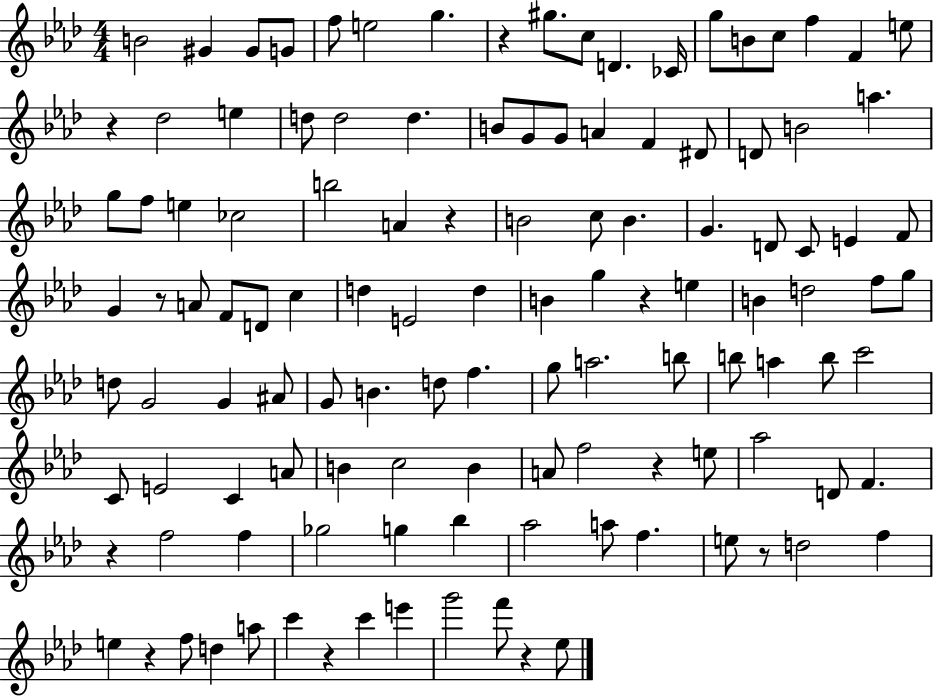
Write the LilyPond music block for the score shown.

{
  \clef treble
  \numericTimeSignature
  \time 4/4
  \key aes \major
  b'2 gis'4 gis'8 g'8 | f''8 e''2 g''4. | r4 gis''8. c''8 d'4. ces'16 | g''8 b'8 c''8 f''4 f'4 e''8 | \break r4 des''2 e''4 | d''8 d''2 d''4. | b'8 g'8 g'8 a'4 f'4 dis'8 | d'8 b'2 a''4. | \break g''8 f''8 e''4 ces''2 | b''2 a'4 r4 | b'2 c''8 b'4. | g'4. d'8 c'8 e'4 f'8 | \break g'4 r8 a'8 f'8 d'8 c''4 | d''4 e'2 d''4 | b'4 g''4 r4 e''4 | b'4 d''2 f''8 g''8 | \break d''8 g'2 g'4 ais'8 | g'8 b'4. d''8 f''4. | g''8 a''2. b''8 | b''8 a''4 b''8 c'''2 | \break c'8 e'2 c'4 a'8 | b'4 c''2 b'4 | a'8 f''2 r4 e''8 | aes''2 d'8 f'4. | \break r4 f''2 f''4 | ges''2 g''4 bes''4 | aes''2 a''8 f''4. | e''8 r8 d''2 f''4 | \break e''4 r4 f''8 d''4 a''8 | c'''4 r4 c'''4 e'''4 | g'''2 f'''8 r4 ees''8 | \bar "|."
}